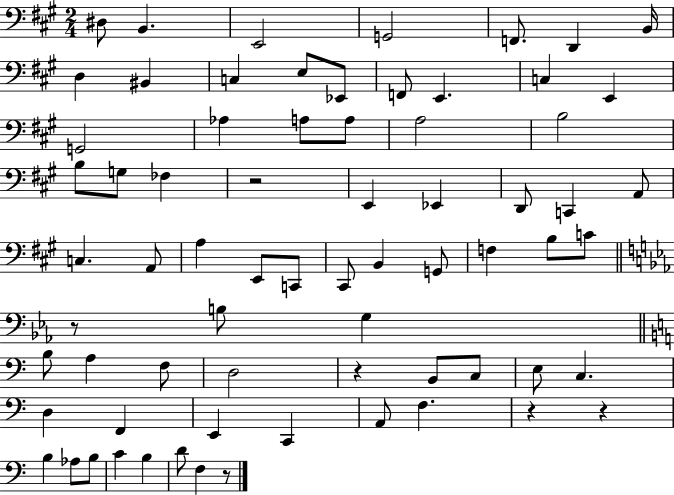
D#3/e B2/q. E2/h G2/h F2/e. D2/q B2/s D3/q B#2/q C3/q E3/e Eb2/e F2/e E2/q. C3/q E2/q G2/h Ab3/q A3/e A3/e A3/h B3/h B3/e G3/e Fb3/q R/h E2/q Eb2/q D2/e C2/q A2/e C3/q. A2/e A3/q E2/e C2/e C#2/e B2/q G2/e F3/q B3/e C4/e R/e B3/e G3/q B3/e A3/q F3/e D3/h R/q B2/e C3/e E3/e C3/q. D3/q F2/q E2/q C2/q A2/e F3/q. R/q R/q B3/q Ab3/e B3/e C4/q B3/q D4/e F3/q R/e